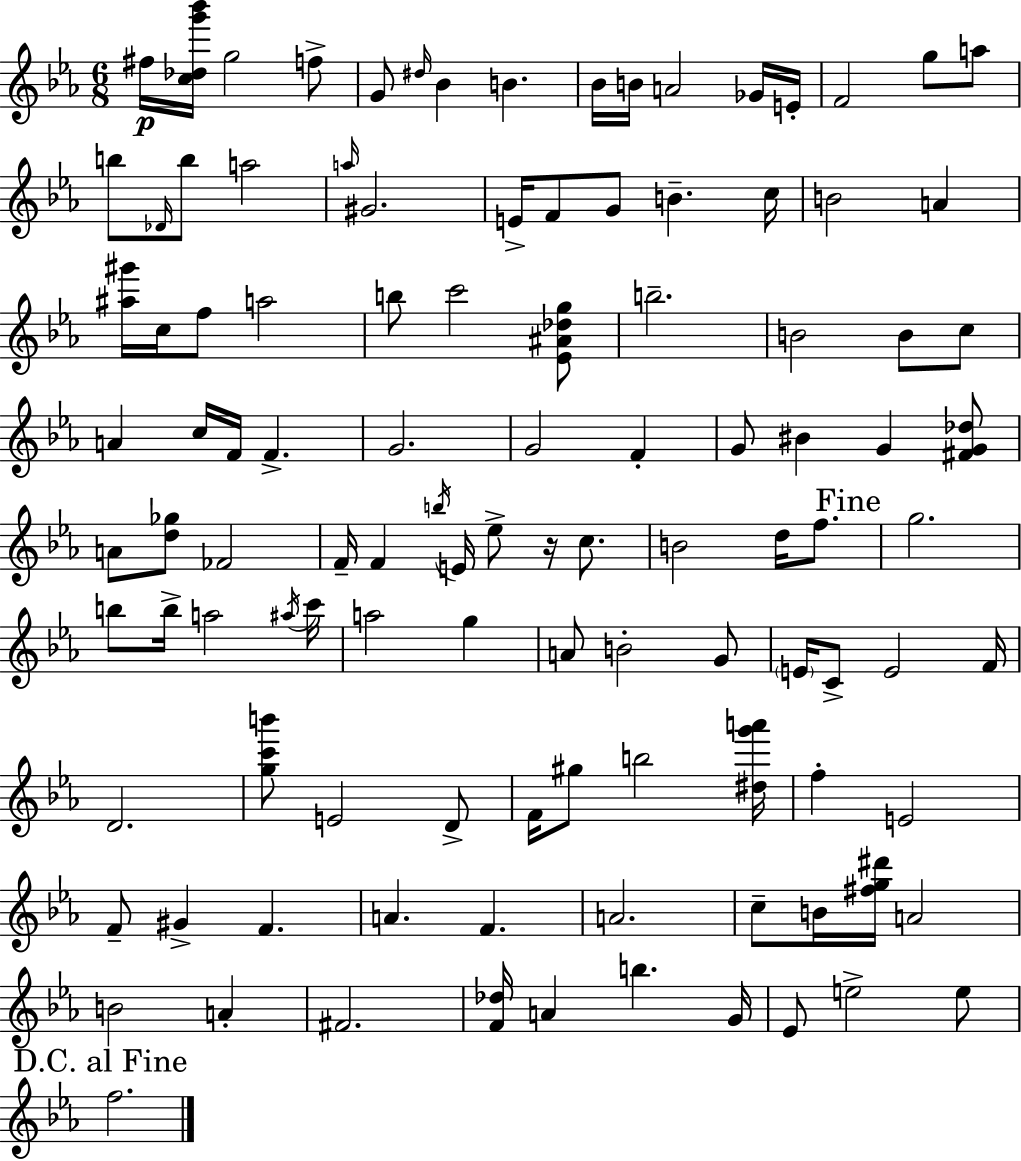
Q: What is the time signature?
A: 6/8